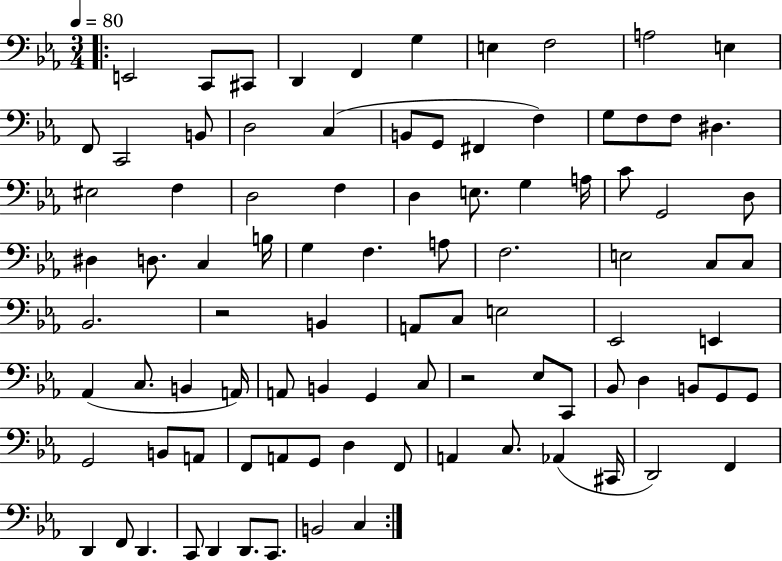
{
  \clef bass
  \numericTimeSignature
  \time 3/4
  \key ees \major
  \tempo 4 = 80
  \repeat volta 2 { \bar ".|:" e,2 c,8 cis,8 | d,4 f,4 g4 | e4 f2 | a2 e4 | \break f,8 c,2 b,8 | d2 c4( | b,8 g,8 fis,4 f4) | g8 f8 f8 dis4. | \break eis2 f4 | d2 f4 | d4 e8. g4 a16 | c'8 g,2 d8 | \break dis4 d8. c4 b16 | g4 f4. a8 | f2. | e2 c8 c8 | \break bes,2. | r2 b,4 | a,8 c8 e2 | ees,2 e,4 | \break aes,4( c8. b,4 a,16) | a,8 b,4 g,4 c8 | r2 ees8 c,8 | bes,8 d4 b,8 g,8 g,8 | \break g,2 b,8 a,8 | f,8 a,8 g,8 d4 f,8 | a,4 c8. aes,4( cis,16 | d,2) f,4 | \break d,4 f,8 d,4. | c,8 d,4 d,8. c,8. | b,2 c4 | }
}